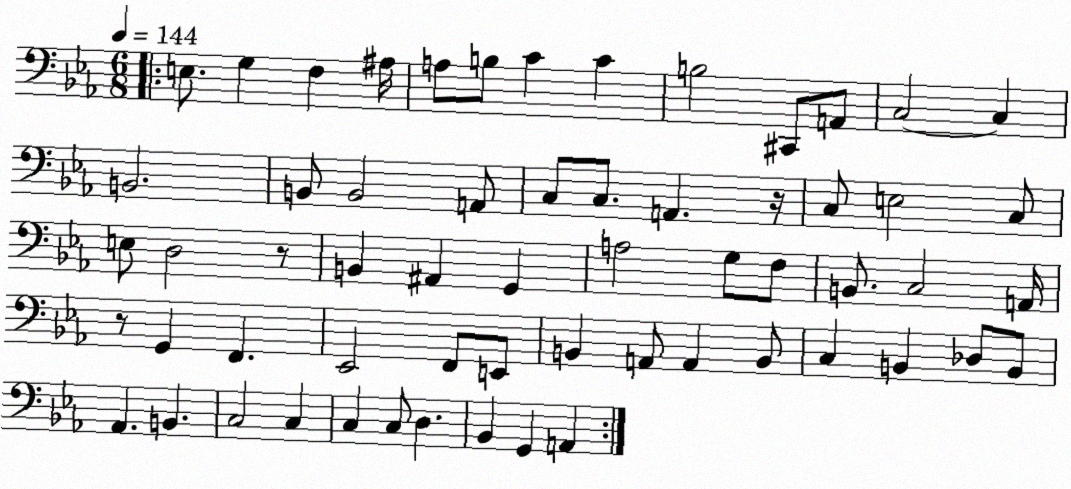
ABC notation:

X:1
T:
M:6/8
L:1/8
Q:1/4=144
K:Eb clef=bass
|: =E,3/2 G,2 F,2 ^A,/2 | =A, =B, C2 C2 | =B,4 ^C,, =A,, | C,4- C,2 |
=B,,6 | =B,, =B,,4 =A,, | C, C,3/2 =A,,3 z/2 | C, =E,4 C, |
=E, D,4 z | =B,,2 ^A,,2 G,,2 | =A,4 G, F, | =B,,3/2 C,4 =A,,/2 |
z G,,2 F,,3 | E,,4 F,, =E,, | =B,,2 =A,, =A,,2 =B,, | C,2 =B,,2 _D, =B,, |
A,,3 =B,,3 | C,4 C,2 | C,2 C, D,3 | B,,2 G,,2 =A,,2 :|